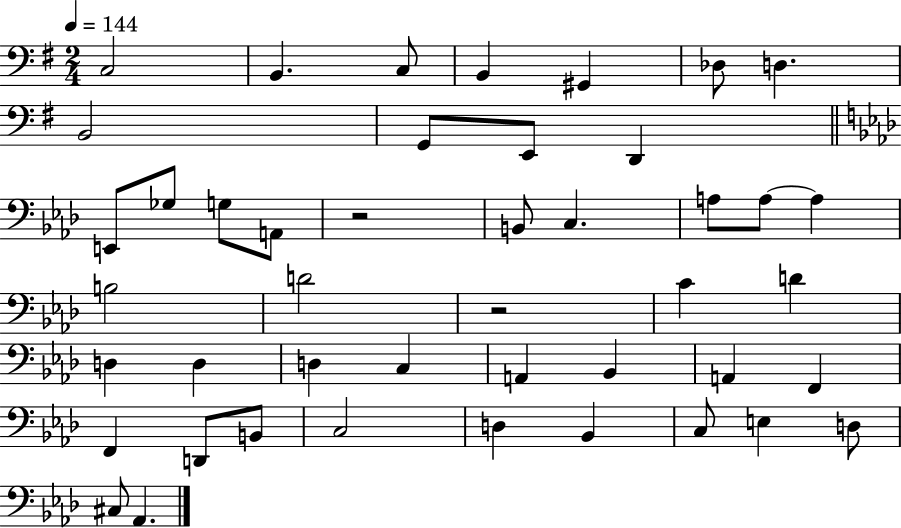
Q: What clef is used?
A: bass